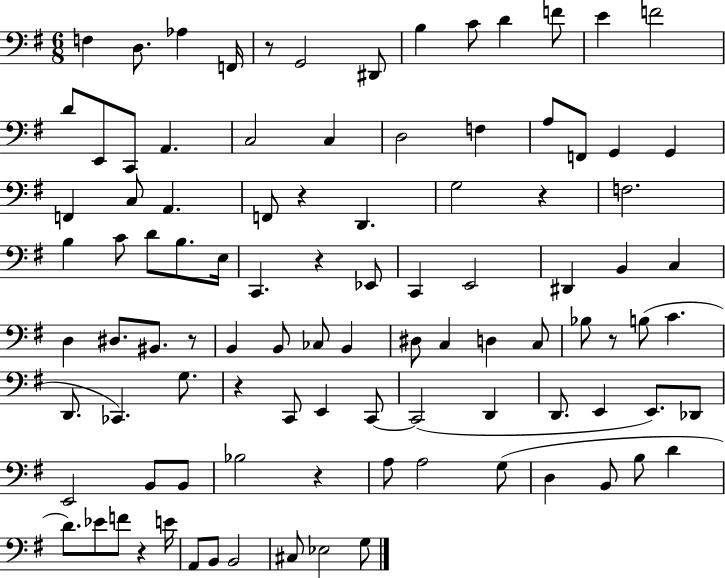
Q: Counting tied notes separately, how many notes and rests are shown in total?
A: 99